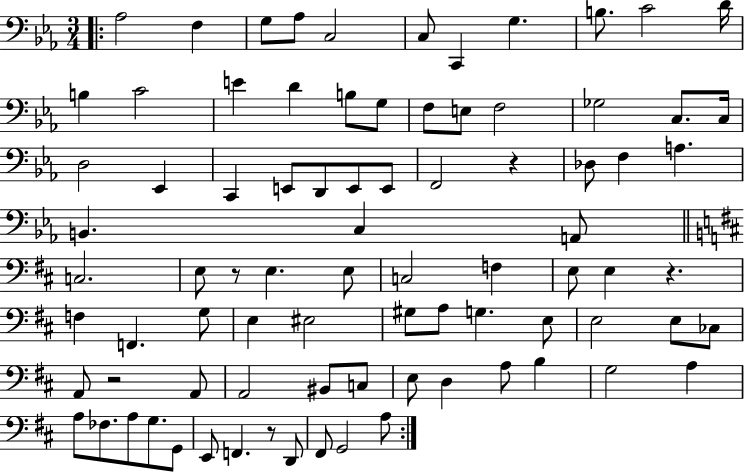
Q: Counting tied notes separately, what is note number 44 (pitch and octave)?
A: E3